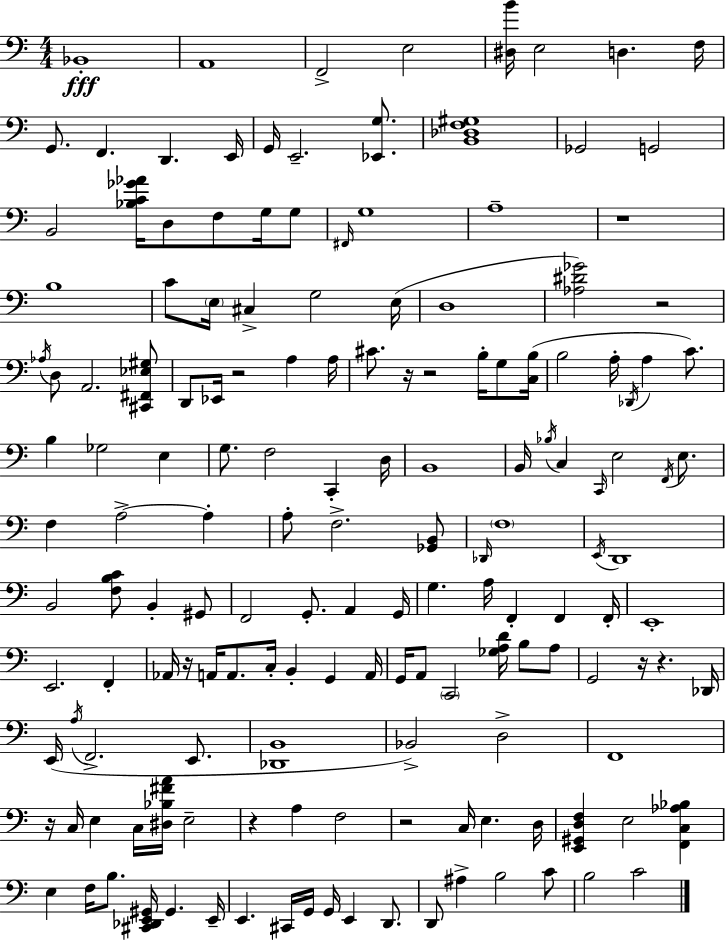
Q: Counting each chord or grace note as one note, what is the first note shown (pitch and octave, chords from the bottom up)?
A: Bb2